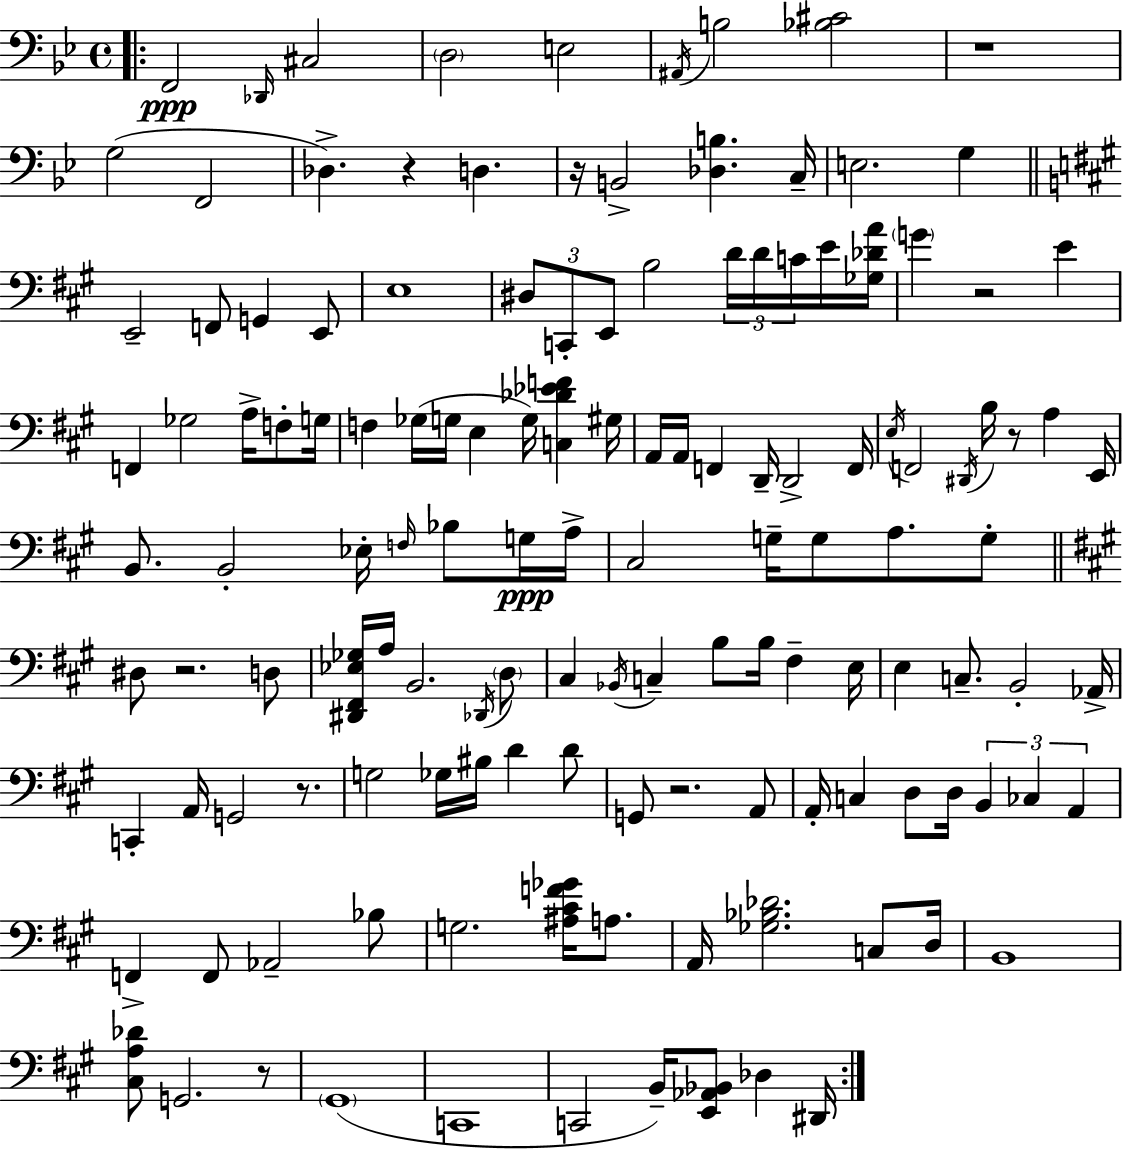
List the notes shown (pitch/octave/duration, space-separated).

F2/h {Db2/s} C#3/h D3/h E3/h {A#2/s} B3/h [Bb3,C#4]/h R/w G3/h F2/h Db3/q. R/q D3/q. R/s B2/h [Db3,B3]/q. C3/s E3/h. G3/q E2/h F2/e G2/q E2/e E3/w 3(D#3/e C2/e E2/e) B3/h 3(D4/s D4/s C4/s) E4/s [Gb3,Db4,A4]/s G4/q R/h E4/q F2/q Gb3/h A3/s F3/e G3/s F3/q Gb3/s G3/s E3/q G3/s [C3,Db4,Eb4,F4]/q G#3/s A2/s A2/s F2/q D2/s D2/h F2/s {E3/s} F2/h {D#2/s} B3/s R/e A3/q E2/s B2/e. B2/h Eb3/s {F3/s} Bb3/e G3/s A3/s C#3/h G3/s G3/e A3/e. G3/e D#3/e R/h. D3/e [D#2,F#2,Eb3,Gb3]/s A3/s B2/h. {Db2/s} D3/e C#3/q {Bb2/s} C3/q B3/e B3/s F#3/q E3/s E3/q C3/e. B2/h Ab2/s C2/q A2/s G2/h R/e. G3/h Gb3/s B#3/s D4/q D4/e G2/e R/h. A2/e A2/s C3/q D3/e D3/s 3(B2/q Cb3/q A2/q) F2/q F2/e Ab2/h Bb3/e G3/h. [A#3,C#4,F4,Gb4]/s A3/e. A2/s [Gb3,Bb3,Db4]/h. C3/e D3/s B2/w [C#3,A3,Db4]/e G2/h. R/e G#2/w C2/w C2/h B2/s [E2,Ab2,Bb2]/e Db3/q D#2/s